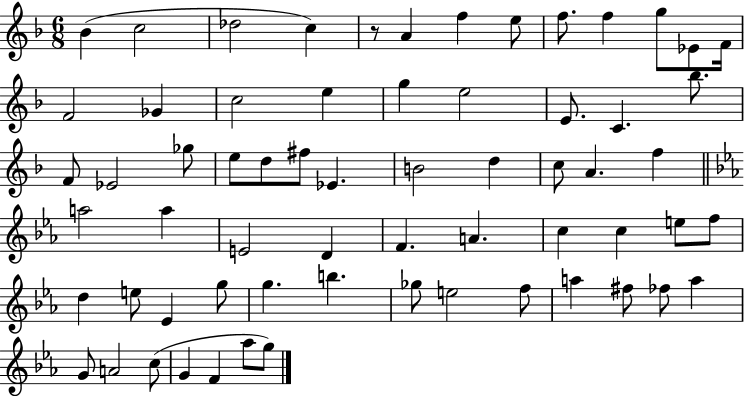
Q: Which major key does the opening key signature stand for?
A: F major